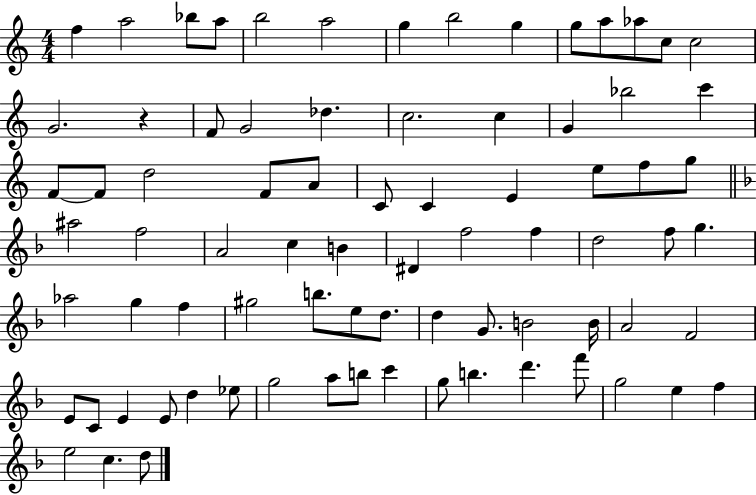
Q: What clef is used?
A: treble